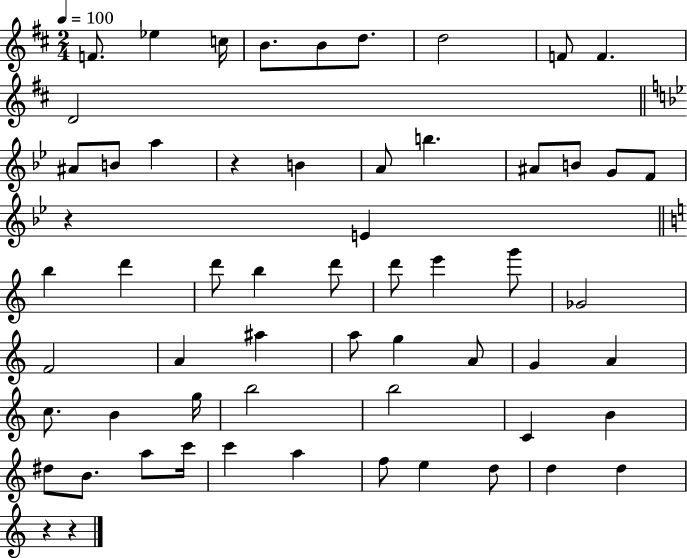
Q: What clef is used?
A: treble